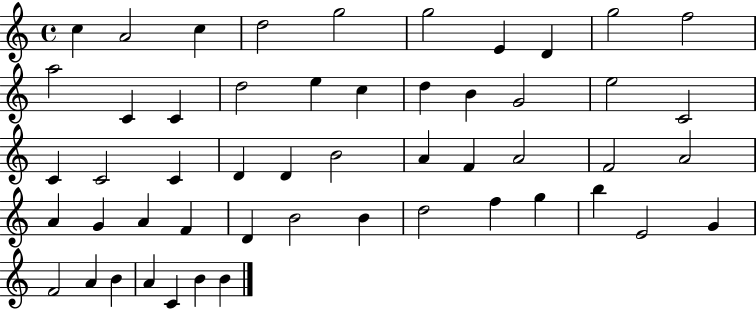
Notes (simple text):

C5/q A4/h C5/q D5/h G5/h G5/h E4/q D4/q G5/h F5/h A5/h C4/q C4/q D5/h E5/q C5/q D5/q B4/q G4/h E5/h C4/h C4/q C4/h C4/q D4/q D4/q B4/h A4/q F4/q A4/h F4/h A4/h A4/q G4/q A4/q F4/q D4/q B4/h B4/q D5/h F5/q G5/q B5/q E4/h G4/q F4/h A4/q B4/q A4/q C4/q B4/q B4/q